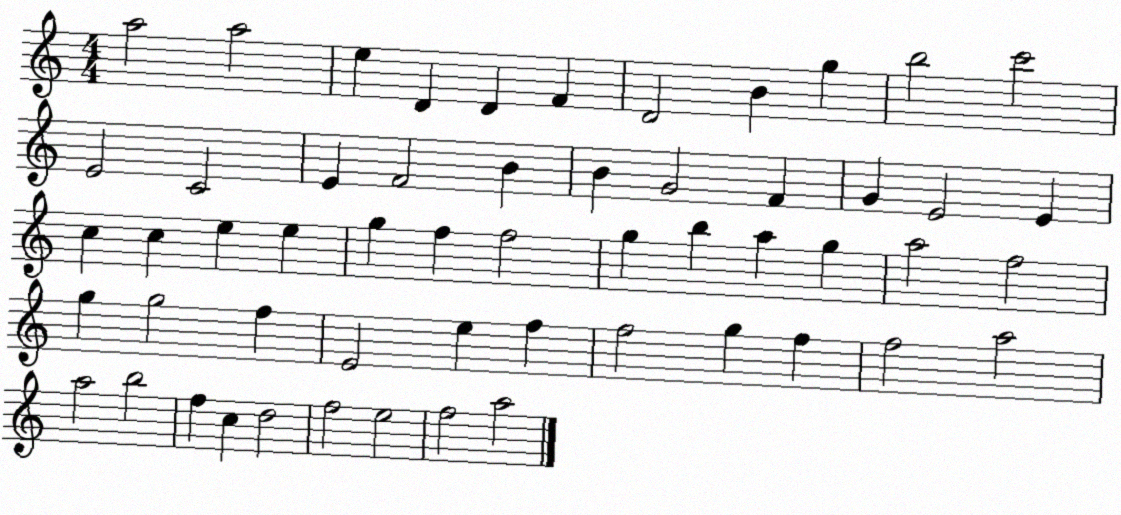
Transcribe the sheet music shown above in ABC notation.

X:1
T:
M:4/4
L:1/8
K:C
a4 a4 | e2 D2 D2 F2 | D4 B2 g2 | b4 c'4 |
E4 C4 | E2 F4 B2 | B2 G4 F2 | G2 E4 E2 |
c2 c2 e2 e2 | g2 f2 f4 | g2 b2 a2 g2 | a4 f4 |
g2 g4 f2 | E4 e2 f2 | f4 g2 f2 | f4 a4 |
a4 b4 | f2 c2 d4 | f4 e4 | f4 a4 |]